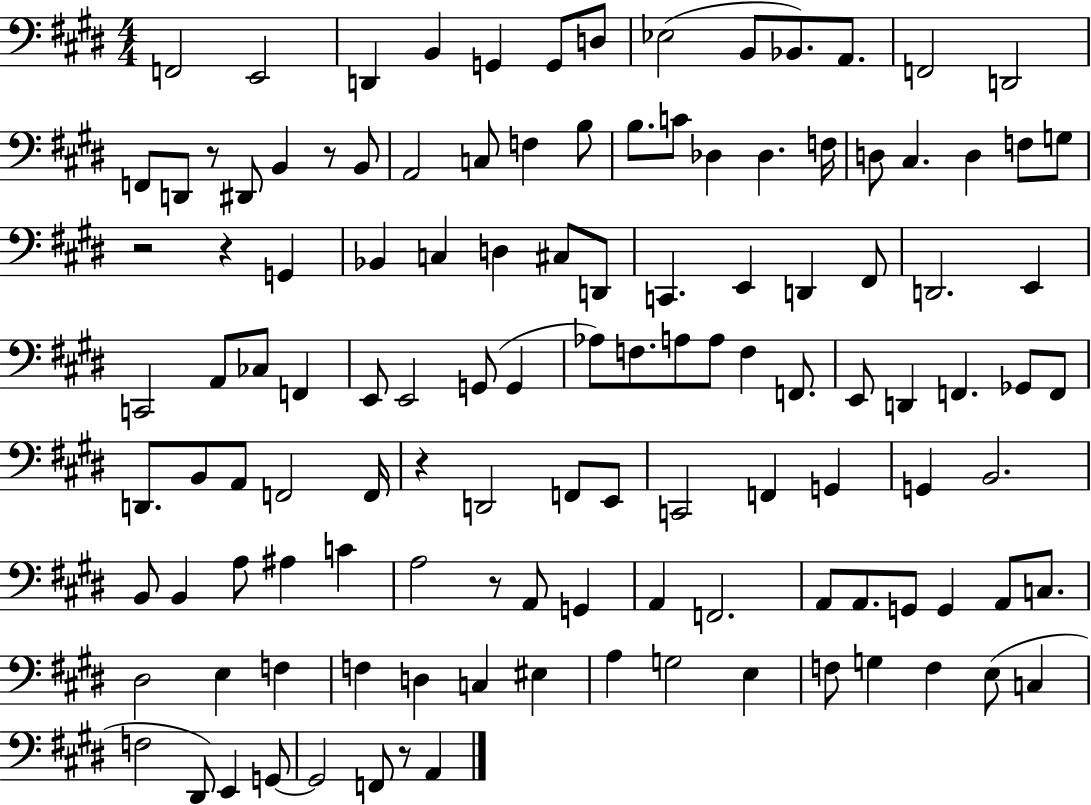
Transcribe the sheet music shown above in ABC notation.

X:1
T:
M:4/4
L:1/8
K:E clef=bass
=F,,4 E,,4 | =D,,2 B,,2 =G,,2 =G,, =D, | (_E,4 B,, _B,,3/2) A,,3/2 | =F,,4 =D,,4 |
=F,, =D,, z ^D,, B,,2 z B,, | A,,4 =C, =F,2 B, | B,3/2 =C _D,2 _D,3 =F,/2 | =D, C,3 =D,2 =F, =G, |
z4 z2 =G,,2 | _B,,2 =C,2 =D,2 ^C, =D,, | =C,,3 E,,2 =D,,2 F,, | =D,,6 E,,2 |
=C,,4 A,, _C, =F,,2 | E,, E,,4 (=G,, =G,,2 | _A,) =F,3/2 =A, =A, =F,2 =F,,3/2 | E,, =D,,2 =F,,3 _G,, =F,, |
=D,,3/2 B,, A,, =F,,4 =F,,/2 | z2 =D,,4 =F,, E,, | =C,,4 =F,,2 =G,,2 | =G,,2 B,,6 |
B,, B,,2 A, ^A,2 =C2 | A,4 z A,, =G,,2 | A,,2 =F,,6 | A,, A,,3/2 =G,, =G,,2 A,, =C,3/2 |
D,4 E,2 =F,2 | =F,2 =D,2 =C,2 ^E,2 | A,2 =G,4 E,2 | =F, =G,2 =F,2 (E, =C,2 |
=F,4 D,,) E,,2 =G,,- | =G,,4 =F,, z A,,2 |]